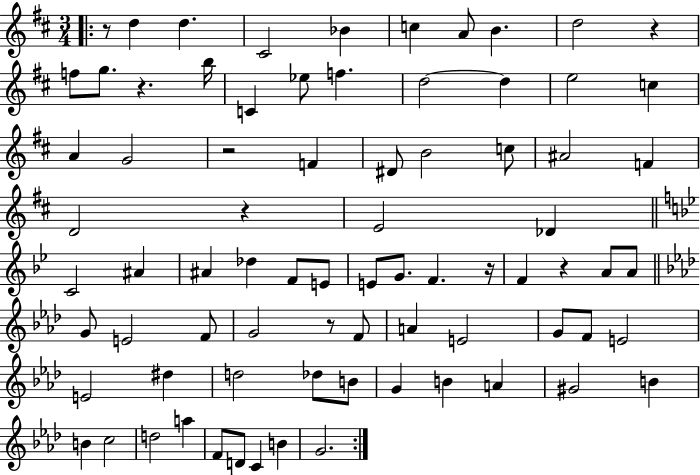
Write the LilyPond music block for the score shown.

{
  \clef treble
  \numericTimeSignature
  \time 3/4
  \key d \major
  \repeat volta 2 { \bar ".|:" r8 d''4 d''4. | cis'2 bes'4 | c''4 a'8 b'4. | d''2 r4 | \break f''8 g''8. r4. b''16 | c'4 ees''8 f''4. | d''2~ d''4 | e''2 c''4 | \break a'4 g'2 | r2 f'4 | dis'8 b'2 c''8 | ais'2 f'4 | \break d'2 r4 | e'2 des'4 | \bar "||" \break \key g \minor c'2 ais'4 | ais'4 des''4 f'8 e'8 | e'8 g'8. f'4. r16 | f'4 r4 a'8 a'8 | \break \bar "||" \break \key aes \major g'8 e'2 f'8 | g'2 r8 f'8 | a'4 e'2 | g'8 f'8 e'2 | \break e'2 dis''4 | d''2 des''8 b'8 | g'4 b'4 a'4 | gis'2 b'4 | \break b'4 c''2 | d''2 a''4 | f'8 d'8 c'4 b'4 | g'2. | \break }
}